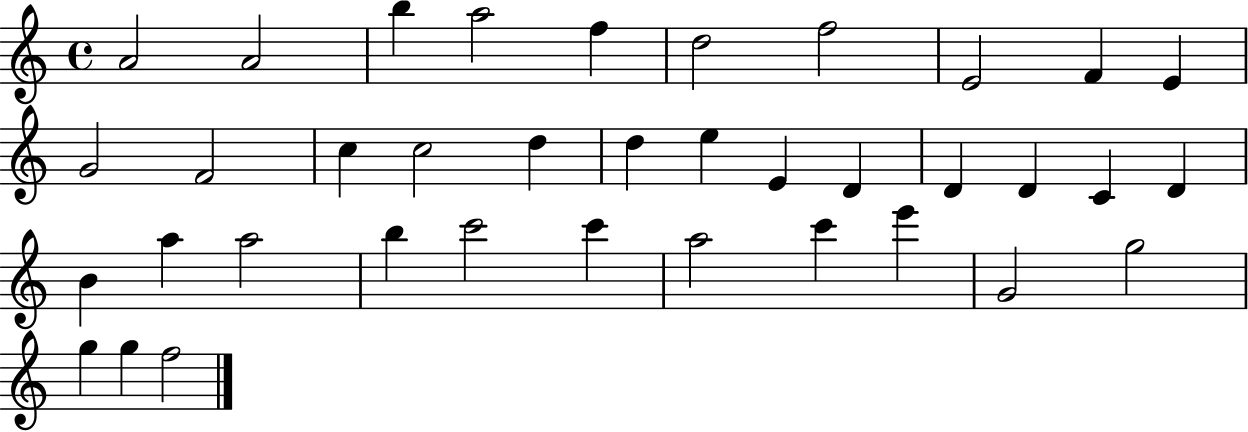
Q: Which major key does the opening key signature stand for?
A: C major